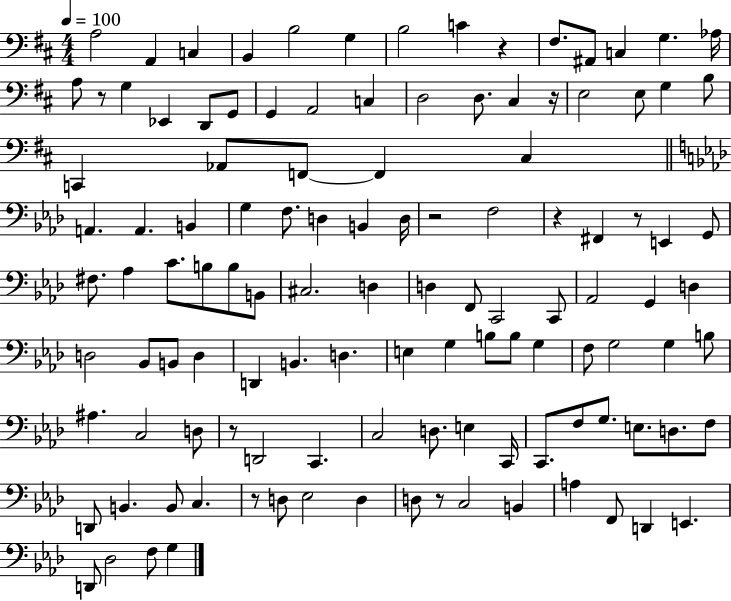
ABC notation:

X:1
T:
M:4/4
L:1/8
Q:1/4=100
K:D clef=bass
A,4 A,,2 =C,2 | B,,2 B,4 G,2 | B,4 =C2 z2 | F,3/2 ^A,, =C,2 G,3 _A,/2 |
A, z G,2 _E,,2 D,, G,, | G,,2 A,,4 =C,2 | D,4 D,3/2 C,2 z/2 | E,4 E, G,2 B, |
=C,,2 _A,, =F,,- =F,,2 ^C,2 ||
K:Fm clef=bass
=A,,3 =A,,3 =B,,2 | G,2 F,3/2 =D,2 =B,,2 =D,/2 | z4 F,4 | z2 ^F,,2 z =E,,2 G,, |
^F,3/2 A,2 C3/2 =B, =B, =B,, | ^C,6 =D,2 | =D,2 F,, C,,4 C,, | A,,4 G,,2 =D,2 |
=D,4 B,, =B,, =D,2 | =D,,2 =B,,3 =D,3 | =E,2 G,2 =B, =B, G,2 | F, G,4 G,2 =B, |
^A,3 C,4 =D, | z =D,,4 C,,3 | C,4 =D,3/2 =E,2 C,,/2 | C,,3/2 F, G,3/2 =E,3/2 =D,3/2 F, |
=D,, =B,,3 =B,, C,3 | z =D, E,4 =D,2 | =D, z C,4 =B,,2 | =A,2 F,, =D,,2 =E,,3 |
=D,, _D,4 F, G,2 |]